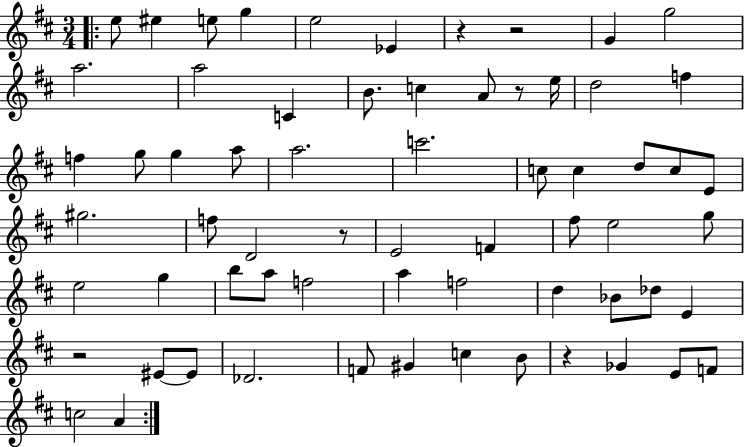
E5/e E#5/q E5/e G5/q E5/h Eb4/q R/q R/h G4/q G5/h A5/h. A5/h C4/q B4/e. C5/q A4/e R/e E5/s D5/h F5/q F5/q G5/e G5/q A5/e A5/h. C6/h. C5/e C5/q D5/e C5/e E4/e G#5/h. F5/e D4/h R/e E4/h F4/q F#5/e E5/h G5/e E5/h G5/q B5/e A5/e F5/h A5/q F5/h D5/q Bb4/e Db5/e E4/q R/h E#4/e E#4/e Db4/h. F4/e G#4/q C5/q B4/e R/q Gb4/q E4/e F4/e C5/h A4/q